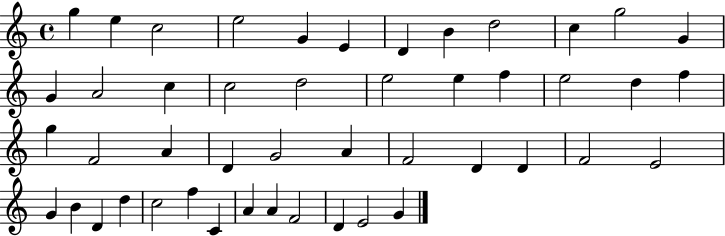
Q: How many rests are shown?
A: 0